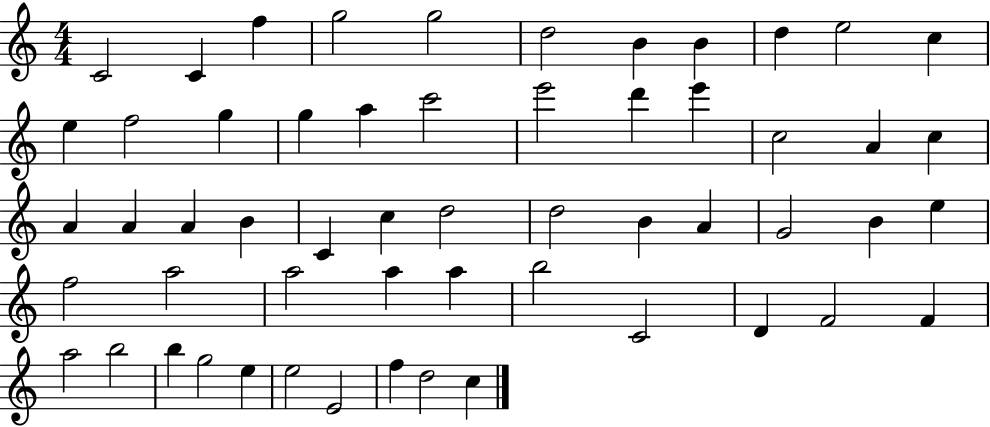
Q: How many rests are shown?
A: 0